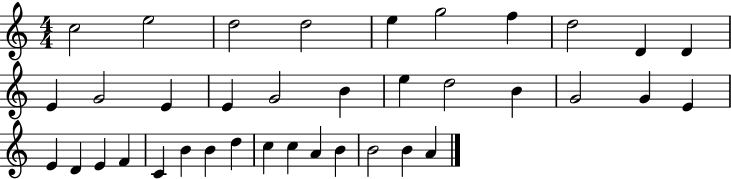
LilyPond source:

{
  \clef treble
  \numericTimeSignature
  \time 4/4
  \key c \major
  c''2 e''2 | d''2 d''2 | e''4 g''2 f''4 | d''2 d'4 d'4 | \break e'4 g'2 e'4 | e'4 g'2 b'4 | e''4 d''2 b'4 | g'2 g'4 e'4 | \break e'4 d'4 e'4 f'4 | c'4 b'4 b'4 d''4 | c''4 c''4 a'4 b'4 | b'2 b'4 a'4 | \break \bar "|."
}